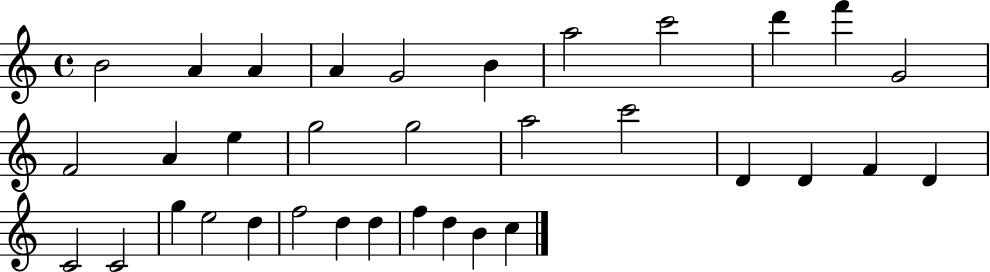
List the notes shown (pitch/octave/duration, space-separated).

B4/h A4/q A4/q A4/q G4/h B4/q A5/h C6/h D6/q F6/q G4/h F4/h A4/q E5/q G5/h G5/h A5/h C6/h D4/q D4/q F4/q D4/q C4/h C4/h G5/q E5/h D5/q F5/h D5/q D5/q F5/q D5/q B4/q C5/q